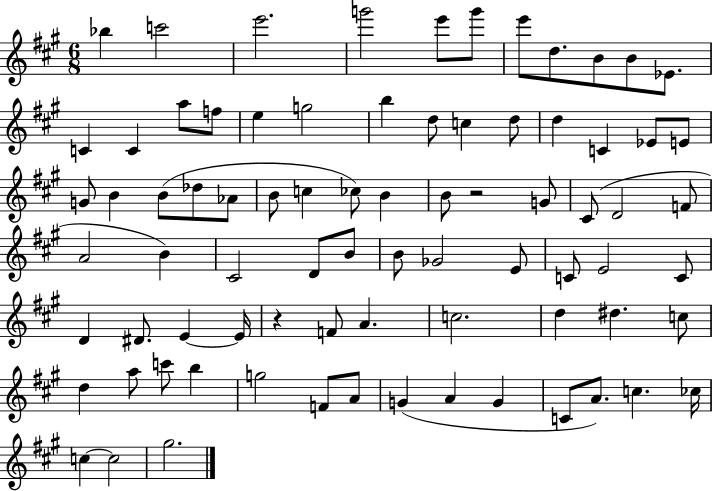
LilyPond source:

{
  \clef treble
  \numericTimeSignature
  \time 6/8
  \key a \major
  bes''4 c'''2 | e'''2. | g'''2 e'''8 g'''8 | e'''8 d''8. b'8 b'8 ees'8. | \break c'4 c'4 a''8 f''8 | e''4 g''2 | b''4 d''8 c''4 d''8 | d''4 c'4 ees'8 e'8 | \break g'8 b'4 b'8( des''8 aes'8 | b'8 c''4 ces''8) b'4 | b'8 r2 g'8 | cis'8( d'2 f'8 | \break a'2 b'4) | cis'2 d'8 b'8 | b'8 ges'2 e'8 | c'8 e'2 c'8 | \break d'4 dis'8. e'4~ e'16 | r4 f'8 a'4. | c''2. | d''4 dis''4. c''8 | \break d''4 a''8 c'''8 b''4 | g''2 f'8 a'8 | g'4( a'4 g'4 | c'8 a'8.) c''4. ces''16 | \break c''4~ c''2 | gis''2. | \bar "|."
}